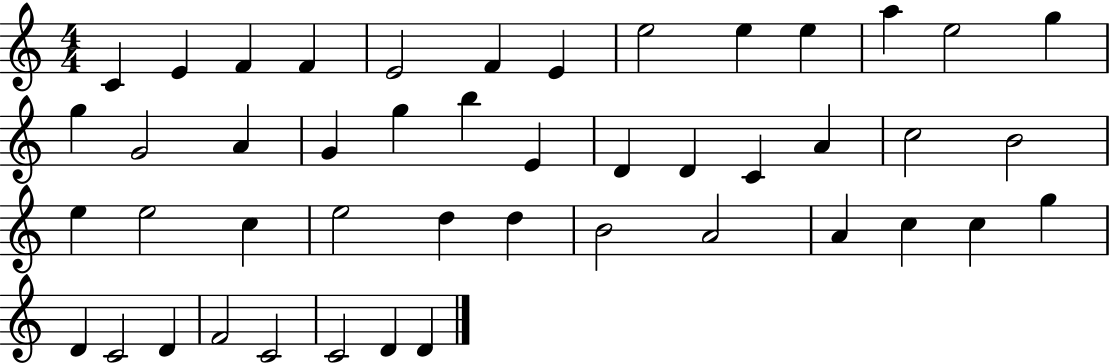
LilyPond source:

{
  \clef treble
  \numericTimeSignature
  \time 4/4
  \key c \major
  c'4 e'4 f'4 f'4 | e'2 f'4 e'4 | e''2 e''4 e''4 | a''4 e''2 g''4 | \break g''4 g'2 a'4 | g'4 g''4 b''4 e'4 | d'4 d'4 c'4 a'4 | c''2 b'2 | \break e''4 e''2 c''4 | e''2 d''4 d''4 | b'2 a'2 | a'4 c''4 c''4 g''4 | \break d'4 c'2 d'4 | f'2 c'2 | c'2 d'4 d'4 | \bar "|."
}